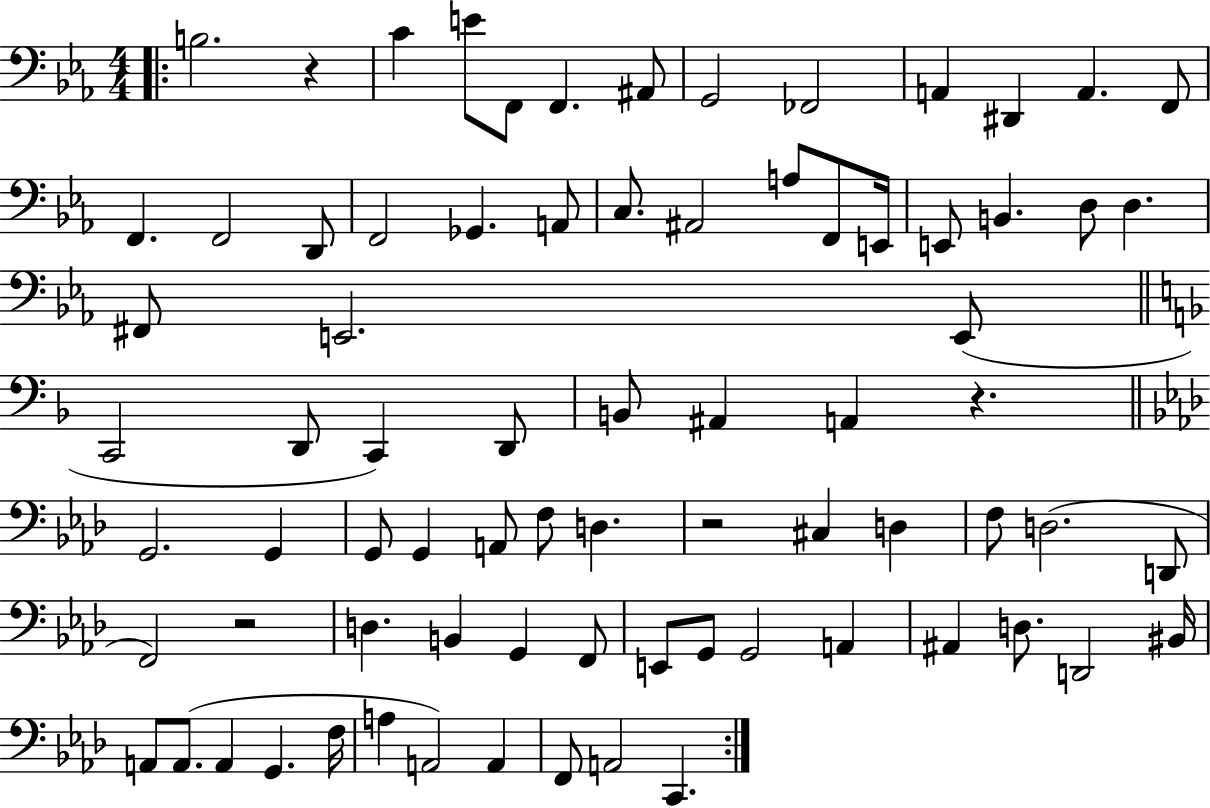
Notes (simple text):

B3/h. R/q C4/q E4/e F2/e F2/q. A#2/e G2/h Fb2/h A2/q D#2/q A2/q. F2/e F2/q. F2/h D2/e F2/h Gb2/q. A2/e C3/e. A#2/h A3/e F2/e E2/s E2/e B2/q. D3/e D3/q. F#2/e E2/h. E2/e C2/h D2/e C2/q D2/e B2/e A#2/q A2/q R/q. G2/h. G2/q G2/e G2/q A2/e F3/e D3/q. R/h C#3/q D3/q F3/e D3/h. D2/e F2/h R/h D3/q. B2/q G2/q F2/e E2/e G2/e G2/h A2/q A#2/q D3/e. D2/h B#2/s A2/e A2/e. A2/q G2/q. F3/s A3/q A2/h A2/q F2/e A2/h C2/q.